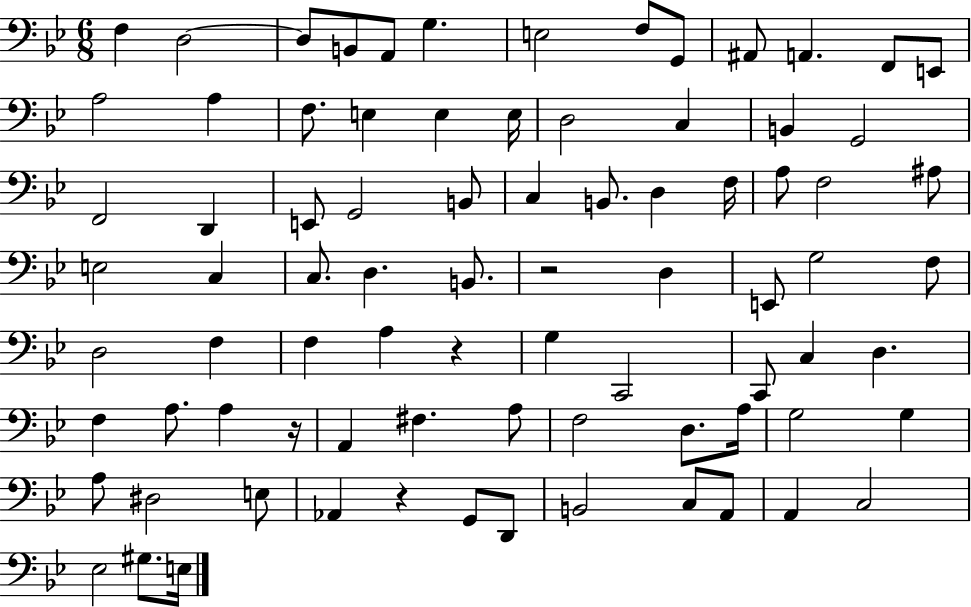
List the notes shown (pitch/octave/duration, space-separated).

F3/q D3/h D3/e B2/e A2/e G3/q. E3/h F3/e G2/e A#2/e A2/q. F2/e E2/e A3/h A3/q F3/e. E3/q E3/q E3/s D3/h C3/q B2/q G2/h F2/h D2/q E2/e G2/h B2/e C3/q B2/e. D3/q F3/s A3/e F3/h A#3/e E3/h C3/q C3/e. D3/q. B2/e. R/h D3/q E2/e G3/h F3/e D3/h F3/q F3/q A3/q R/q G3/q C2/h C2/e C3/q D3/q. F3/q A3/e. A3/q R/s A2/q F#3/q. A3/e F3/h D3/e. A3/s G3/h G3/q A3/e D#3/h E3/e Ab2/q R/q G2/e D2/e B2/h C3/e A2/e A2/q C3/h Eb3/h G#3/e. E3/s